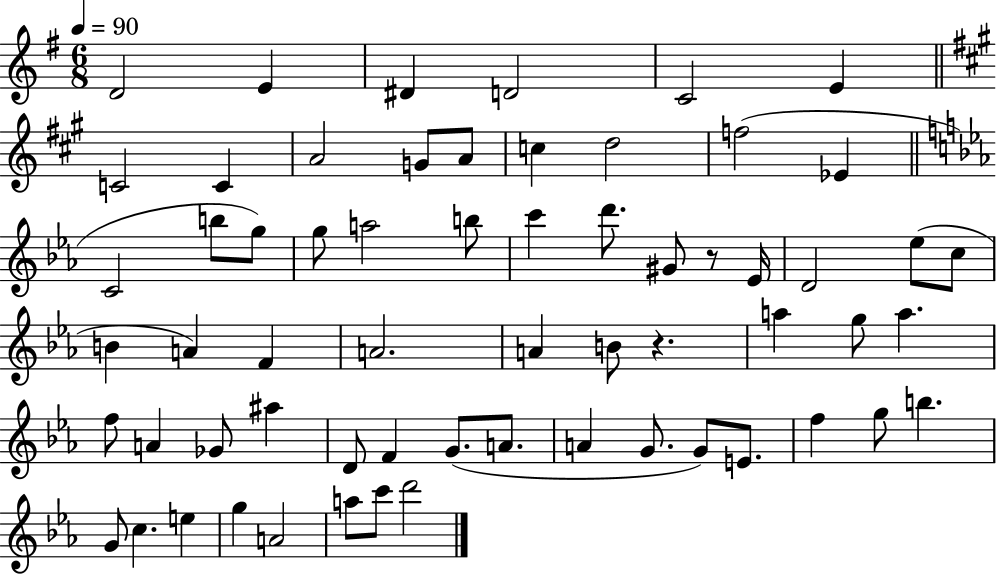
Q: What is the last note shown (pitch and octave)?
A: D6